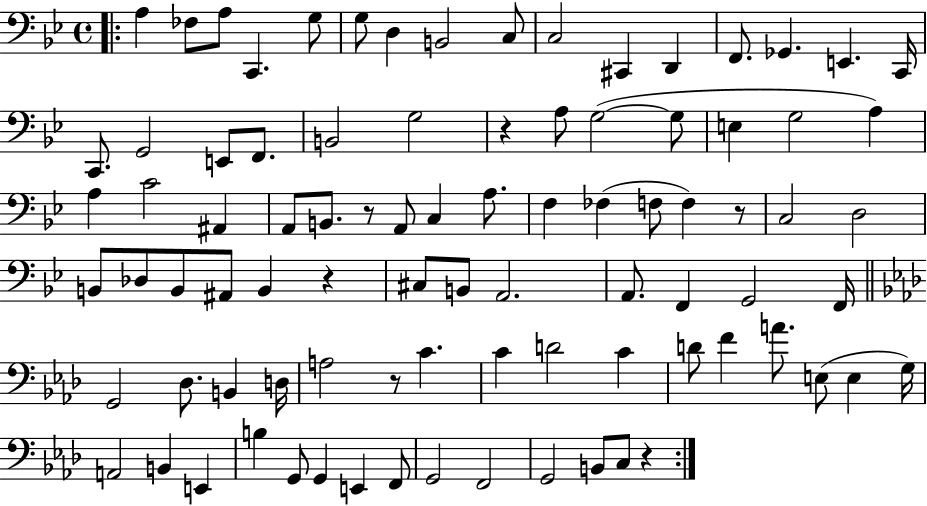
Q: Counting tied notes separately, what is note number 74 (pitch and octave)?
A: G2